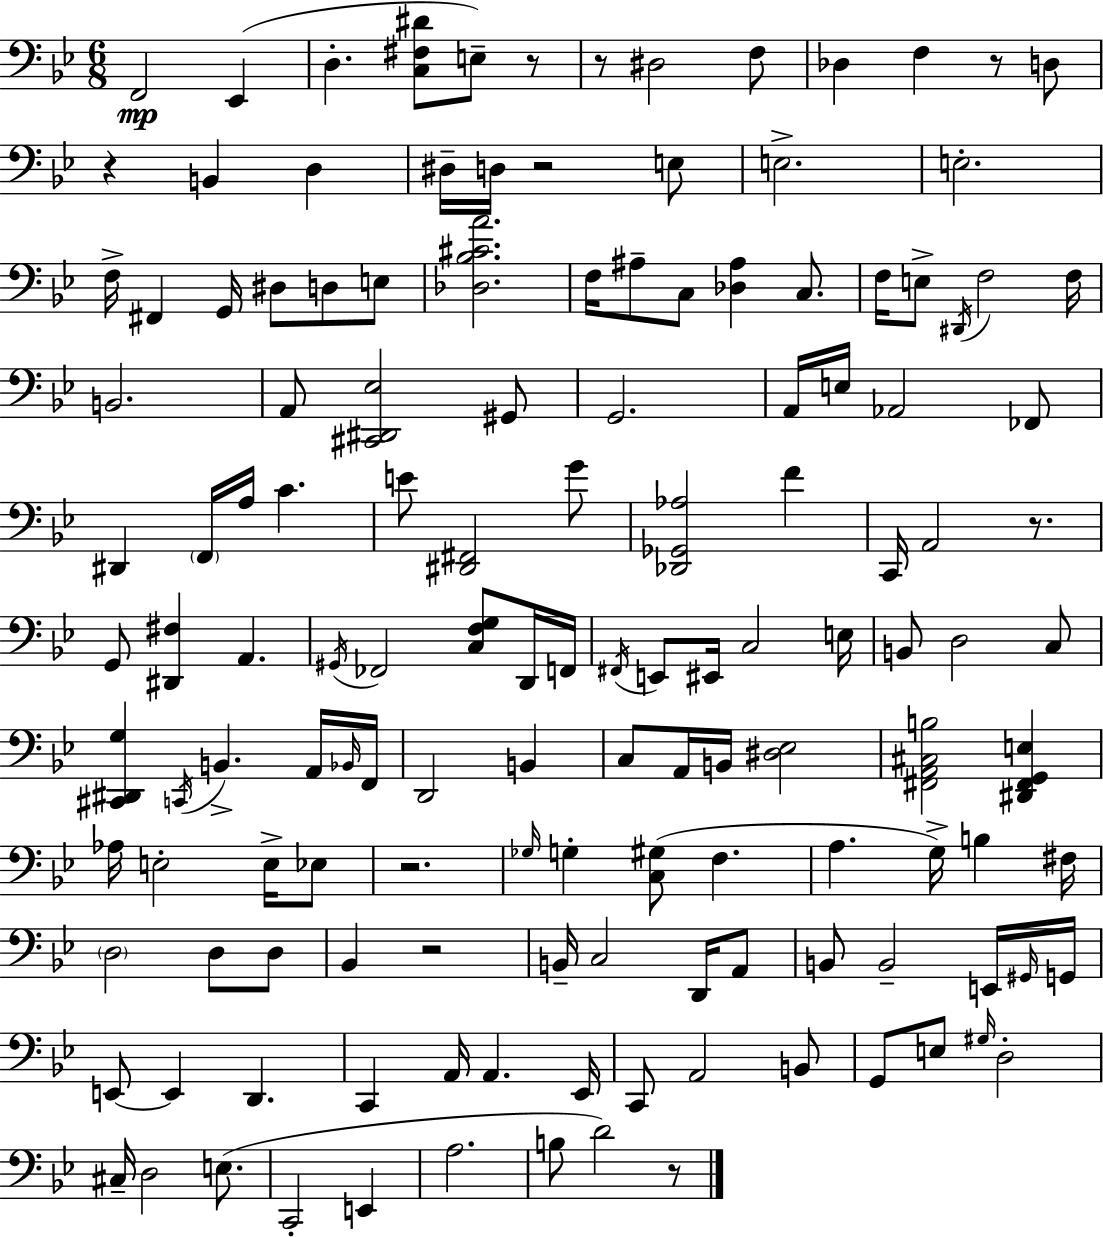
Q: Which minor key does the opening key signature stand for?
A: G minor